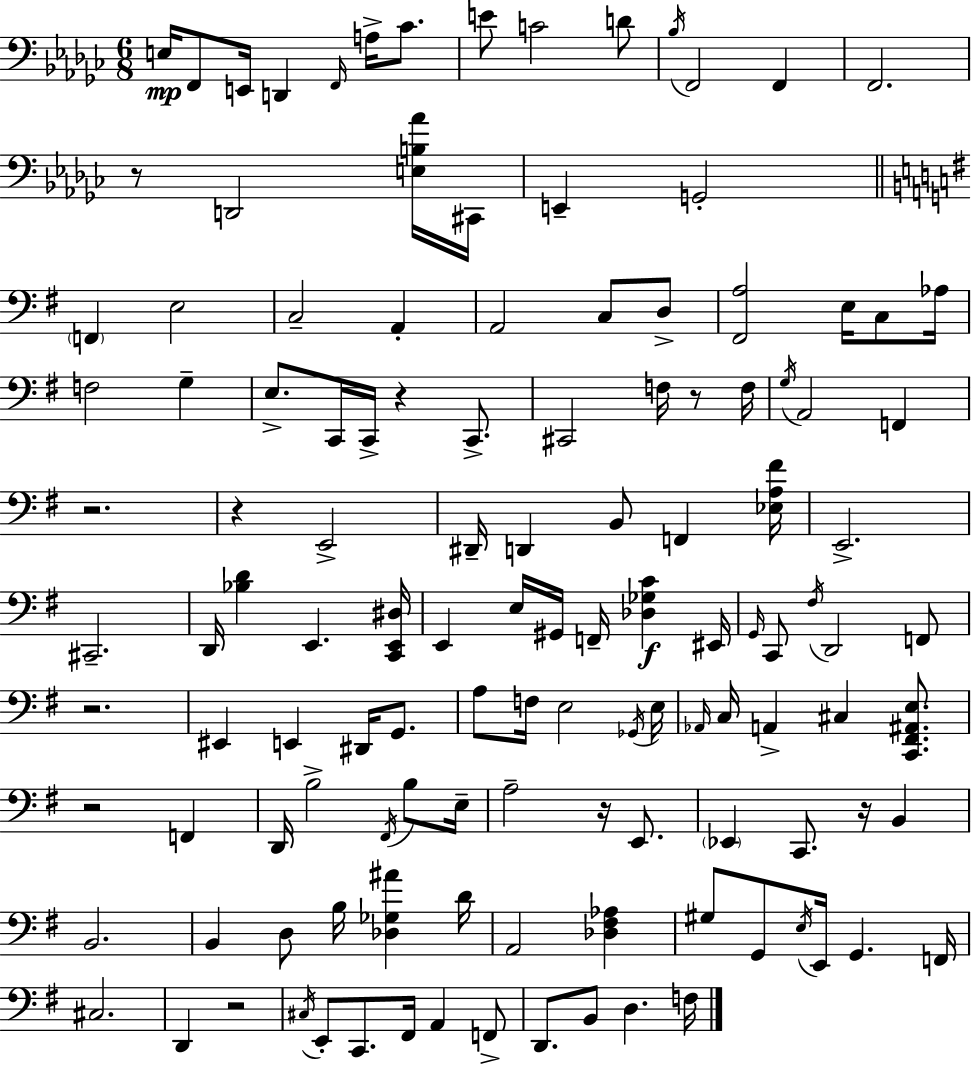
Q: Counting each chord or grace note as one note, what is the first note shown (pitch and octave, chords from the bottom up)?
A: E3